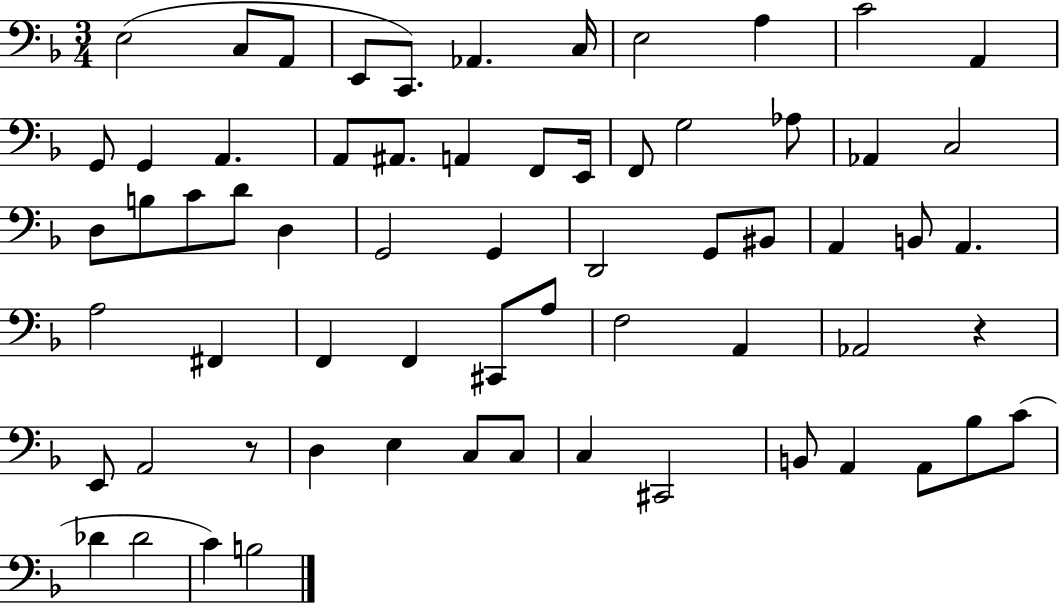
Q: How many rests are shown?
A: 2